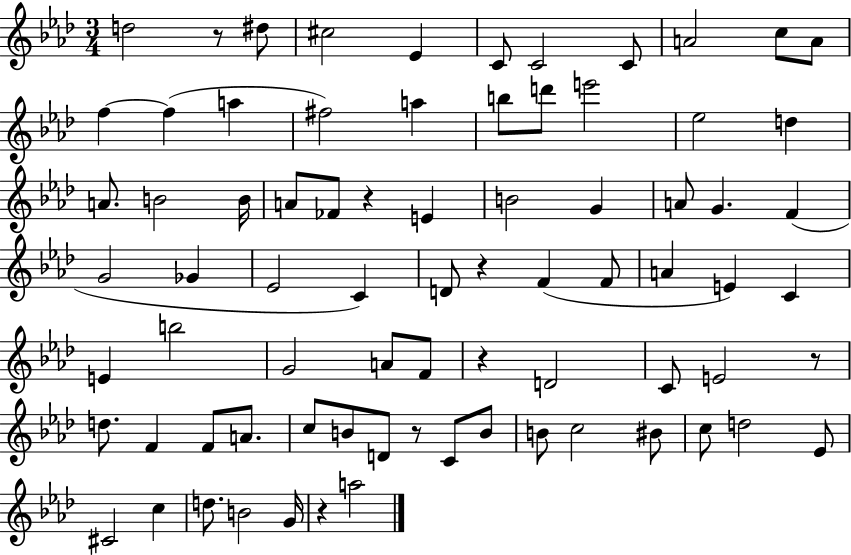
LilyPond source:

{
  \clef treble
  \numericTimeSignature
  \time 3/4
  \key aes \major
  d''2 r8 dis''8 | cis''2 ees'4 | c'8 c'2 c'8 | a'2 c''8 a'8 | \break f''4~ f''4( a''4 | fis''2) a''4 | b''8 d'''8 e'''2 | ees''2 d''4 | \break a'8. b'2 b'16 | a'8 fes'8 r4 e'4 | b'2 g'4 | a'8 g'4. f'4( | \break g'2 ges'4 | ees'2 c'4) | d'8 r4 f'4( f'8 | a'4 e'4) c'4 | \break e'4 b''2 | g'2 a'8 f'8 | r4 d'2 | c'8 e'2 r8 | \break d''8. f'4 f'8 a'8. | c''8 b'8 d'8 r8 c'8 b'8 | b'8 c''2 bis'8 | c''8 d''2 ees'8 | \break cis'2 c''4 | d''8. b'2 g'16 | r4 a''2 | \bar "|."
}